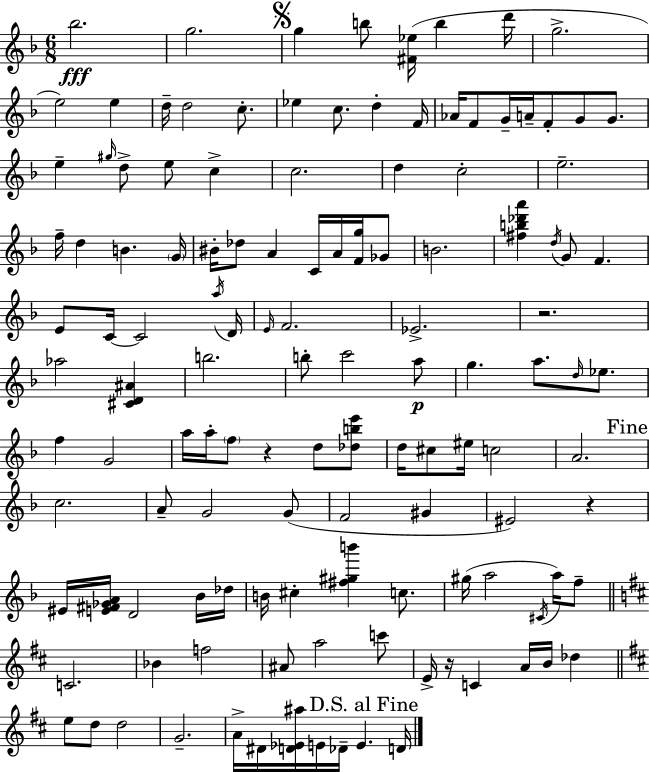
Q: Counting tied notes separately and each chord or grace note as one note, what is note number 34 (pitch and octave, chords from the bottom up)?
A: F5